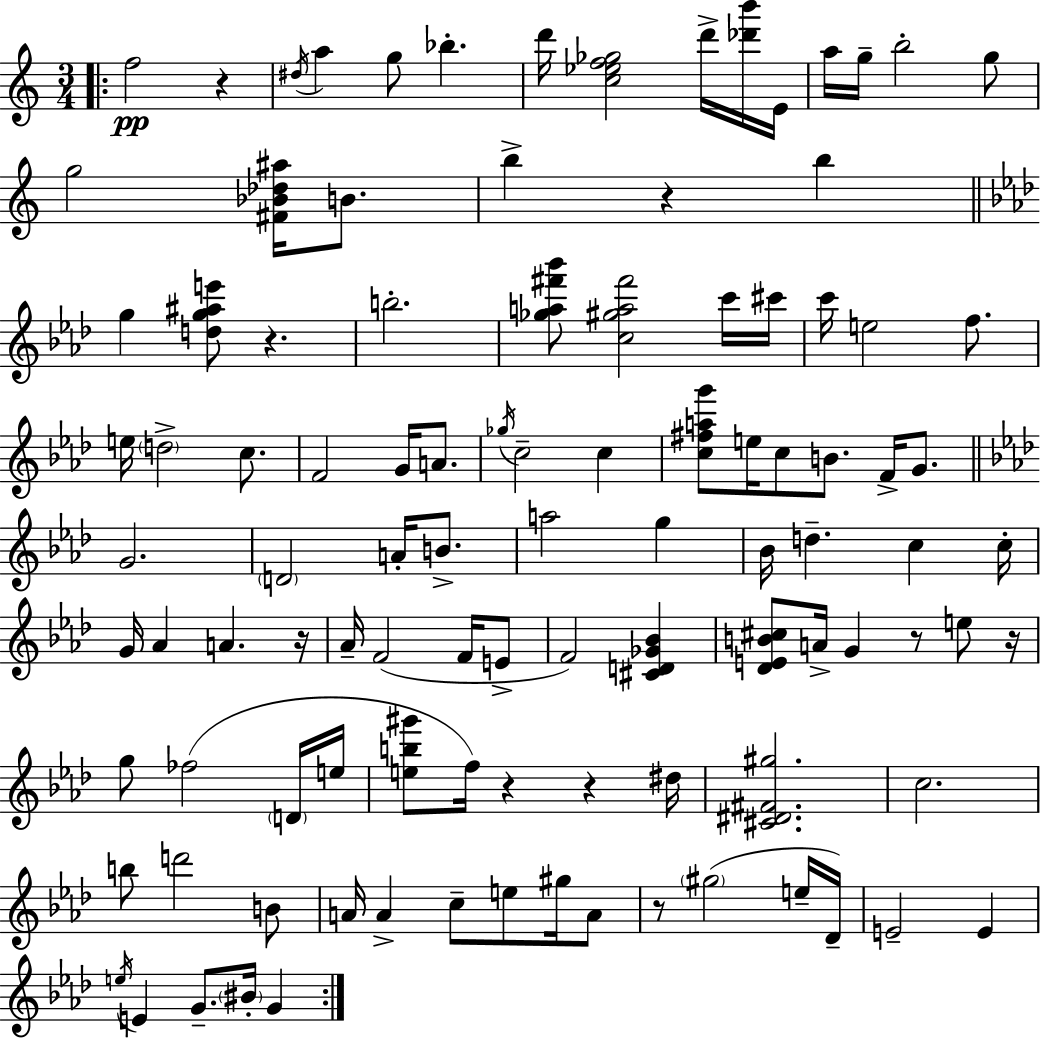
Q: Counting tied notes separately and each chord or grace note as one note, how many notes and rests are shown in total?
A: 104